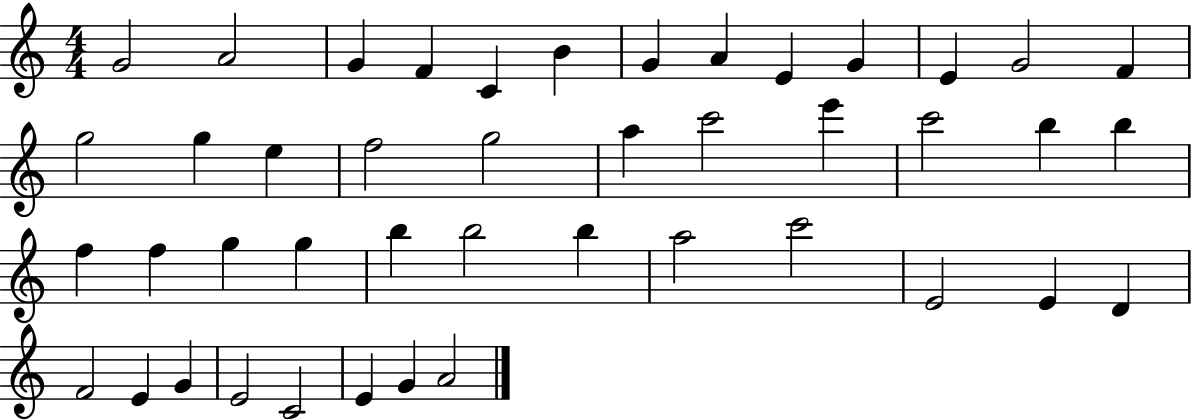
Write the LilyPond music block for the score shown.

{
  \clef treble
  \numericTimeSignature
  \time 4/4
  \key c \major
  g'2 a'2 | g'4 f'4 c'4 b'4 | g'4 a'4 e'4 g'4 | e'4 g'2 f'4 | \break g''2 g''4 e''4 | f''2 g''2 | a''4 c'''2 e'''4 | c'''2 b''4 b''4 | \break f''4 f''4 g''4 g''4 | b''4 b''2 b''4 | a''2 c'''2 | e'2 e'4 d'4 | \break f'2 e'4 g'4 | e'2 c'2 | e'4 g'4 a'2 | \bar "|."
}